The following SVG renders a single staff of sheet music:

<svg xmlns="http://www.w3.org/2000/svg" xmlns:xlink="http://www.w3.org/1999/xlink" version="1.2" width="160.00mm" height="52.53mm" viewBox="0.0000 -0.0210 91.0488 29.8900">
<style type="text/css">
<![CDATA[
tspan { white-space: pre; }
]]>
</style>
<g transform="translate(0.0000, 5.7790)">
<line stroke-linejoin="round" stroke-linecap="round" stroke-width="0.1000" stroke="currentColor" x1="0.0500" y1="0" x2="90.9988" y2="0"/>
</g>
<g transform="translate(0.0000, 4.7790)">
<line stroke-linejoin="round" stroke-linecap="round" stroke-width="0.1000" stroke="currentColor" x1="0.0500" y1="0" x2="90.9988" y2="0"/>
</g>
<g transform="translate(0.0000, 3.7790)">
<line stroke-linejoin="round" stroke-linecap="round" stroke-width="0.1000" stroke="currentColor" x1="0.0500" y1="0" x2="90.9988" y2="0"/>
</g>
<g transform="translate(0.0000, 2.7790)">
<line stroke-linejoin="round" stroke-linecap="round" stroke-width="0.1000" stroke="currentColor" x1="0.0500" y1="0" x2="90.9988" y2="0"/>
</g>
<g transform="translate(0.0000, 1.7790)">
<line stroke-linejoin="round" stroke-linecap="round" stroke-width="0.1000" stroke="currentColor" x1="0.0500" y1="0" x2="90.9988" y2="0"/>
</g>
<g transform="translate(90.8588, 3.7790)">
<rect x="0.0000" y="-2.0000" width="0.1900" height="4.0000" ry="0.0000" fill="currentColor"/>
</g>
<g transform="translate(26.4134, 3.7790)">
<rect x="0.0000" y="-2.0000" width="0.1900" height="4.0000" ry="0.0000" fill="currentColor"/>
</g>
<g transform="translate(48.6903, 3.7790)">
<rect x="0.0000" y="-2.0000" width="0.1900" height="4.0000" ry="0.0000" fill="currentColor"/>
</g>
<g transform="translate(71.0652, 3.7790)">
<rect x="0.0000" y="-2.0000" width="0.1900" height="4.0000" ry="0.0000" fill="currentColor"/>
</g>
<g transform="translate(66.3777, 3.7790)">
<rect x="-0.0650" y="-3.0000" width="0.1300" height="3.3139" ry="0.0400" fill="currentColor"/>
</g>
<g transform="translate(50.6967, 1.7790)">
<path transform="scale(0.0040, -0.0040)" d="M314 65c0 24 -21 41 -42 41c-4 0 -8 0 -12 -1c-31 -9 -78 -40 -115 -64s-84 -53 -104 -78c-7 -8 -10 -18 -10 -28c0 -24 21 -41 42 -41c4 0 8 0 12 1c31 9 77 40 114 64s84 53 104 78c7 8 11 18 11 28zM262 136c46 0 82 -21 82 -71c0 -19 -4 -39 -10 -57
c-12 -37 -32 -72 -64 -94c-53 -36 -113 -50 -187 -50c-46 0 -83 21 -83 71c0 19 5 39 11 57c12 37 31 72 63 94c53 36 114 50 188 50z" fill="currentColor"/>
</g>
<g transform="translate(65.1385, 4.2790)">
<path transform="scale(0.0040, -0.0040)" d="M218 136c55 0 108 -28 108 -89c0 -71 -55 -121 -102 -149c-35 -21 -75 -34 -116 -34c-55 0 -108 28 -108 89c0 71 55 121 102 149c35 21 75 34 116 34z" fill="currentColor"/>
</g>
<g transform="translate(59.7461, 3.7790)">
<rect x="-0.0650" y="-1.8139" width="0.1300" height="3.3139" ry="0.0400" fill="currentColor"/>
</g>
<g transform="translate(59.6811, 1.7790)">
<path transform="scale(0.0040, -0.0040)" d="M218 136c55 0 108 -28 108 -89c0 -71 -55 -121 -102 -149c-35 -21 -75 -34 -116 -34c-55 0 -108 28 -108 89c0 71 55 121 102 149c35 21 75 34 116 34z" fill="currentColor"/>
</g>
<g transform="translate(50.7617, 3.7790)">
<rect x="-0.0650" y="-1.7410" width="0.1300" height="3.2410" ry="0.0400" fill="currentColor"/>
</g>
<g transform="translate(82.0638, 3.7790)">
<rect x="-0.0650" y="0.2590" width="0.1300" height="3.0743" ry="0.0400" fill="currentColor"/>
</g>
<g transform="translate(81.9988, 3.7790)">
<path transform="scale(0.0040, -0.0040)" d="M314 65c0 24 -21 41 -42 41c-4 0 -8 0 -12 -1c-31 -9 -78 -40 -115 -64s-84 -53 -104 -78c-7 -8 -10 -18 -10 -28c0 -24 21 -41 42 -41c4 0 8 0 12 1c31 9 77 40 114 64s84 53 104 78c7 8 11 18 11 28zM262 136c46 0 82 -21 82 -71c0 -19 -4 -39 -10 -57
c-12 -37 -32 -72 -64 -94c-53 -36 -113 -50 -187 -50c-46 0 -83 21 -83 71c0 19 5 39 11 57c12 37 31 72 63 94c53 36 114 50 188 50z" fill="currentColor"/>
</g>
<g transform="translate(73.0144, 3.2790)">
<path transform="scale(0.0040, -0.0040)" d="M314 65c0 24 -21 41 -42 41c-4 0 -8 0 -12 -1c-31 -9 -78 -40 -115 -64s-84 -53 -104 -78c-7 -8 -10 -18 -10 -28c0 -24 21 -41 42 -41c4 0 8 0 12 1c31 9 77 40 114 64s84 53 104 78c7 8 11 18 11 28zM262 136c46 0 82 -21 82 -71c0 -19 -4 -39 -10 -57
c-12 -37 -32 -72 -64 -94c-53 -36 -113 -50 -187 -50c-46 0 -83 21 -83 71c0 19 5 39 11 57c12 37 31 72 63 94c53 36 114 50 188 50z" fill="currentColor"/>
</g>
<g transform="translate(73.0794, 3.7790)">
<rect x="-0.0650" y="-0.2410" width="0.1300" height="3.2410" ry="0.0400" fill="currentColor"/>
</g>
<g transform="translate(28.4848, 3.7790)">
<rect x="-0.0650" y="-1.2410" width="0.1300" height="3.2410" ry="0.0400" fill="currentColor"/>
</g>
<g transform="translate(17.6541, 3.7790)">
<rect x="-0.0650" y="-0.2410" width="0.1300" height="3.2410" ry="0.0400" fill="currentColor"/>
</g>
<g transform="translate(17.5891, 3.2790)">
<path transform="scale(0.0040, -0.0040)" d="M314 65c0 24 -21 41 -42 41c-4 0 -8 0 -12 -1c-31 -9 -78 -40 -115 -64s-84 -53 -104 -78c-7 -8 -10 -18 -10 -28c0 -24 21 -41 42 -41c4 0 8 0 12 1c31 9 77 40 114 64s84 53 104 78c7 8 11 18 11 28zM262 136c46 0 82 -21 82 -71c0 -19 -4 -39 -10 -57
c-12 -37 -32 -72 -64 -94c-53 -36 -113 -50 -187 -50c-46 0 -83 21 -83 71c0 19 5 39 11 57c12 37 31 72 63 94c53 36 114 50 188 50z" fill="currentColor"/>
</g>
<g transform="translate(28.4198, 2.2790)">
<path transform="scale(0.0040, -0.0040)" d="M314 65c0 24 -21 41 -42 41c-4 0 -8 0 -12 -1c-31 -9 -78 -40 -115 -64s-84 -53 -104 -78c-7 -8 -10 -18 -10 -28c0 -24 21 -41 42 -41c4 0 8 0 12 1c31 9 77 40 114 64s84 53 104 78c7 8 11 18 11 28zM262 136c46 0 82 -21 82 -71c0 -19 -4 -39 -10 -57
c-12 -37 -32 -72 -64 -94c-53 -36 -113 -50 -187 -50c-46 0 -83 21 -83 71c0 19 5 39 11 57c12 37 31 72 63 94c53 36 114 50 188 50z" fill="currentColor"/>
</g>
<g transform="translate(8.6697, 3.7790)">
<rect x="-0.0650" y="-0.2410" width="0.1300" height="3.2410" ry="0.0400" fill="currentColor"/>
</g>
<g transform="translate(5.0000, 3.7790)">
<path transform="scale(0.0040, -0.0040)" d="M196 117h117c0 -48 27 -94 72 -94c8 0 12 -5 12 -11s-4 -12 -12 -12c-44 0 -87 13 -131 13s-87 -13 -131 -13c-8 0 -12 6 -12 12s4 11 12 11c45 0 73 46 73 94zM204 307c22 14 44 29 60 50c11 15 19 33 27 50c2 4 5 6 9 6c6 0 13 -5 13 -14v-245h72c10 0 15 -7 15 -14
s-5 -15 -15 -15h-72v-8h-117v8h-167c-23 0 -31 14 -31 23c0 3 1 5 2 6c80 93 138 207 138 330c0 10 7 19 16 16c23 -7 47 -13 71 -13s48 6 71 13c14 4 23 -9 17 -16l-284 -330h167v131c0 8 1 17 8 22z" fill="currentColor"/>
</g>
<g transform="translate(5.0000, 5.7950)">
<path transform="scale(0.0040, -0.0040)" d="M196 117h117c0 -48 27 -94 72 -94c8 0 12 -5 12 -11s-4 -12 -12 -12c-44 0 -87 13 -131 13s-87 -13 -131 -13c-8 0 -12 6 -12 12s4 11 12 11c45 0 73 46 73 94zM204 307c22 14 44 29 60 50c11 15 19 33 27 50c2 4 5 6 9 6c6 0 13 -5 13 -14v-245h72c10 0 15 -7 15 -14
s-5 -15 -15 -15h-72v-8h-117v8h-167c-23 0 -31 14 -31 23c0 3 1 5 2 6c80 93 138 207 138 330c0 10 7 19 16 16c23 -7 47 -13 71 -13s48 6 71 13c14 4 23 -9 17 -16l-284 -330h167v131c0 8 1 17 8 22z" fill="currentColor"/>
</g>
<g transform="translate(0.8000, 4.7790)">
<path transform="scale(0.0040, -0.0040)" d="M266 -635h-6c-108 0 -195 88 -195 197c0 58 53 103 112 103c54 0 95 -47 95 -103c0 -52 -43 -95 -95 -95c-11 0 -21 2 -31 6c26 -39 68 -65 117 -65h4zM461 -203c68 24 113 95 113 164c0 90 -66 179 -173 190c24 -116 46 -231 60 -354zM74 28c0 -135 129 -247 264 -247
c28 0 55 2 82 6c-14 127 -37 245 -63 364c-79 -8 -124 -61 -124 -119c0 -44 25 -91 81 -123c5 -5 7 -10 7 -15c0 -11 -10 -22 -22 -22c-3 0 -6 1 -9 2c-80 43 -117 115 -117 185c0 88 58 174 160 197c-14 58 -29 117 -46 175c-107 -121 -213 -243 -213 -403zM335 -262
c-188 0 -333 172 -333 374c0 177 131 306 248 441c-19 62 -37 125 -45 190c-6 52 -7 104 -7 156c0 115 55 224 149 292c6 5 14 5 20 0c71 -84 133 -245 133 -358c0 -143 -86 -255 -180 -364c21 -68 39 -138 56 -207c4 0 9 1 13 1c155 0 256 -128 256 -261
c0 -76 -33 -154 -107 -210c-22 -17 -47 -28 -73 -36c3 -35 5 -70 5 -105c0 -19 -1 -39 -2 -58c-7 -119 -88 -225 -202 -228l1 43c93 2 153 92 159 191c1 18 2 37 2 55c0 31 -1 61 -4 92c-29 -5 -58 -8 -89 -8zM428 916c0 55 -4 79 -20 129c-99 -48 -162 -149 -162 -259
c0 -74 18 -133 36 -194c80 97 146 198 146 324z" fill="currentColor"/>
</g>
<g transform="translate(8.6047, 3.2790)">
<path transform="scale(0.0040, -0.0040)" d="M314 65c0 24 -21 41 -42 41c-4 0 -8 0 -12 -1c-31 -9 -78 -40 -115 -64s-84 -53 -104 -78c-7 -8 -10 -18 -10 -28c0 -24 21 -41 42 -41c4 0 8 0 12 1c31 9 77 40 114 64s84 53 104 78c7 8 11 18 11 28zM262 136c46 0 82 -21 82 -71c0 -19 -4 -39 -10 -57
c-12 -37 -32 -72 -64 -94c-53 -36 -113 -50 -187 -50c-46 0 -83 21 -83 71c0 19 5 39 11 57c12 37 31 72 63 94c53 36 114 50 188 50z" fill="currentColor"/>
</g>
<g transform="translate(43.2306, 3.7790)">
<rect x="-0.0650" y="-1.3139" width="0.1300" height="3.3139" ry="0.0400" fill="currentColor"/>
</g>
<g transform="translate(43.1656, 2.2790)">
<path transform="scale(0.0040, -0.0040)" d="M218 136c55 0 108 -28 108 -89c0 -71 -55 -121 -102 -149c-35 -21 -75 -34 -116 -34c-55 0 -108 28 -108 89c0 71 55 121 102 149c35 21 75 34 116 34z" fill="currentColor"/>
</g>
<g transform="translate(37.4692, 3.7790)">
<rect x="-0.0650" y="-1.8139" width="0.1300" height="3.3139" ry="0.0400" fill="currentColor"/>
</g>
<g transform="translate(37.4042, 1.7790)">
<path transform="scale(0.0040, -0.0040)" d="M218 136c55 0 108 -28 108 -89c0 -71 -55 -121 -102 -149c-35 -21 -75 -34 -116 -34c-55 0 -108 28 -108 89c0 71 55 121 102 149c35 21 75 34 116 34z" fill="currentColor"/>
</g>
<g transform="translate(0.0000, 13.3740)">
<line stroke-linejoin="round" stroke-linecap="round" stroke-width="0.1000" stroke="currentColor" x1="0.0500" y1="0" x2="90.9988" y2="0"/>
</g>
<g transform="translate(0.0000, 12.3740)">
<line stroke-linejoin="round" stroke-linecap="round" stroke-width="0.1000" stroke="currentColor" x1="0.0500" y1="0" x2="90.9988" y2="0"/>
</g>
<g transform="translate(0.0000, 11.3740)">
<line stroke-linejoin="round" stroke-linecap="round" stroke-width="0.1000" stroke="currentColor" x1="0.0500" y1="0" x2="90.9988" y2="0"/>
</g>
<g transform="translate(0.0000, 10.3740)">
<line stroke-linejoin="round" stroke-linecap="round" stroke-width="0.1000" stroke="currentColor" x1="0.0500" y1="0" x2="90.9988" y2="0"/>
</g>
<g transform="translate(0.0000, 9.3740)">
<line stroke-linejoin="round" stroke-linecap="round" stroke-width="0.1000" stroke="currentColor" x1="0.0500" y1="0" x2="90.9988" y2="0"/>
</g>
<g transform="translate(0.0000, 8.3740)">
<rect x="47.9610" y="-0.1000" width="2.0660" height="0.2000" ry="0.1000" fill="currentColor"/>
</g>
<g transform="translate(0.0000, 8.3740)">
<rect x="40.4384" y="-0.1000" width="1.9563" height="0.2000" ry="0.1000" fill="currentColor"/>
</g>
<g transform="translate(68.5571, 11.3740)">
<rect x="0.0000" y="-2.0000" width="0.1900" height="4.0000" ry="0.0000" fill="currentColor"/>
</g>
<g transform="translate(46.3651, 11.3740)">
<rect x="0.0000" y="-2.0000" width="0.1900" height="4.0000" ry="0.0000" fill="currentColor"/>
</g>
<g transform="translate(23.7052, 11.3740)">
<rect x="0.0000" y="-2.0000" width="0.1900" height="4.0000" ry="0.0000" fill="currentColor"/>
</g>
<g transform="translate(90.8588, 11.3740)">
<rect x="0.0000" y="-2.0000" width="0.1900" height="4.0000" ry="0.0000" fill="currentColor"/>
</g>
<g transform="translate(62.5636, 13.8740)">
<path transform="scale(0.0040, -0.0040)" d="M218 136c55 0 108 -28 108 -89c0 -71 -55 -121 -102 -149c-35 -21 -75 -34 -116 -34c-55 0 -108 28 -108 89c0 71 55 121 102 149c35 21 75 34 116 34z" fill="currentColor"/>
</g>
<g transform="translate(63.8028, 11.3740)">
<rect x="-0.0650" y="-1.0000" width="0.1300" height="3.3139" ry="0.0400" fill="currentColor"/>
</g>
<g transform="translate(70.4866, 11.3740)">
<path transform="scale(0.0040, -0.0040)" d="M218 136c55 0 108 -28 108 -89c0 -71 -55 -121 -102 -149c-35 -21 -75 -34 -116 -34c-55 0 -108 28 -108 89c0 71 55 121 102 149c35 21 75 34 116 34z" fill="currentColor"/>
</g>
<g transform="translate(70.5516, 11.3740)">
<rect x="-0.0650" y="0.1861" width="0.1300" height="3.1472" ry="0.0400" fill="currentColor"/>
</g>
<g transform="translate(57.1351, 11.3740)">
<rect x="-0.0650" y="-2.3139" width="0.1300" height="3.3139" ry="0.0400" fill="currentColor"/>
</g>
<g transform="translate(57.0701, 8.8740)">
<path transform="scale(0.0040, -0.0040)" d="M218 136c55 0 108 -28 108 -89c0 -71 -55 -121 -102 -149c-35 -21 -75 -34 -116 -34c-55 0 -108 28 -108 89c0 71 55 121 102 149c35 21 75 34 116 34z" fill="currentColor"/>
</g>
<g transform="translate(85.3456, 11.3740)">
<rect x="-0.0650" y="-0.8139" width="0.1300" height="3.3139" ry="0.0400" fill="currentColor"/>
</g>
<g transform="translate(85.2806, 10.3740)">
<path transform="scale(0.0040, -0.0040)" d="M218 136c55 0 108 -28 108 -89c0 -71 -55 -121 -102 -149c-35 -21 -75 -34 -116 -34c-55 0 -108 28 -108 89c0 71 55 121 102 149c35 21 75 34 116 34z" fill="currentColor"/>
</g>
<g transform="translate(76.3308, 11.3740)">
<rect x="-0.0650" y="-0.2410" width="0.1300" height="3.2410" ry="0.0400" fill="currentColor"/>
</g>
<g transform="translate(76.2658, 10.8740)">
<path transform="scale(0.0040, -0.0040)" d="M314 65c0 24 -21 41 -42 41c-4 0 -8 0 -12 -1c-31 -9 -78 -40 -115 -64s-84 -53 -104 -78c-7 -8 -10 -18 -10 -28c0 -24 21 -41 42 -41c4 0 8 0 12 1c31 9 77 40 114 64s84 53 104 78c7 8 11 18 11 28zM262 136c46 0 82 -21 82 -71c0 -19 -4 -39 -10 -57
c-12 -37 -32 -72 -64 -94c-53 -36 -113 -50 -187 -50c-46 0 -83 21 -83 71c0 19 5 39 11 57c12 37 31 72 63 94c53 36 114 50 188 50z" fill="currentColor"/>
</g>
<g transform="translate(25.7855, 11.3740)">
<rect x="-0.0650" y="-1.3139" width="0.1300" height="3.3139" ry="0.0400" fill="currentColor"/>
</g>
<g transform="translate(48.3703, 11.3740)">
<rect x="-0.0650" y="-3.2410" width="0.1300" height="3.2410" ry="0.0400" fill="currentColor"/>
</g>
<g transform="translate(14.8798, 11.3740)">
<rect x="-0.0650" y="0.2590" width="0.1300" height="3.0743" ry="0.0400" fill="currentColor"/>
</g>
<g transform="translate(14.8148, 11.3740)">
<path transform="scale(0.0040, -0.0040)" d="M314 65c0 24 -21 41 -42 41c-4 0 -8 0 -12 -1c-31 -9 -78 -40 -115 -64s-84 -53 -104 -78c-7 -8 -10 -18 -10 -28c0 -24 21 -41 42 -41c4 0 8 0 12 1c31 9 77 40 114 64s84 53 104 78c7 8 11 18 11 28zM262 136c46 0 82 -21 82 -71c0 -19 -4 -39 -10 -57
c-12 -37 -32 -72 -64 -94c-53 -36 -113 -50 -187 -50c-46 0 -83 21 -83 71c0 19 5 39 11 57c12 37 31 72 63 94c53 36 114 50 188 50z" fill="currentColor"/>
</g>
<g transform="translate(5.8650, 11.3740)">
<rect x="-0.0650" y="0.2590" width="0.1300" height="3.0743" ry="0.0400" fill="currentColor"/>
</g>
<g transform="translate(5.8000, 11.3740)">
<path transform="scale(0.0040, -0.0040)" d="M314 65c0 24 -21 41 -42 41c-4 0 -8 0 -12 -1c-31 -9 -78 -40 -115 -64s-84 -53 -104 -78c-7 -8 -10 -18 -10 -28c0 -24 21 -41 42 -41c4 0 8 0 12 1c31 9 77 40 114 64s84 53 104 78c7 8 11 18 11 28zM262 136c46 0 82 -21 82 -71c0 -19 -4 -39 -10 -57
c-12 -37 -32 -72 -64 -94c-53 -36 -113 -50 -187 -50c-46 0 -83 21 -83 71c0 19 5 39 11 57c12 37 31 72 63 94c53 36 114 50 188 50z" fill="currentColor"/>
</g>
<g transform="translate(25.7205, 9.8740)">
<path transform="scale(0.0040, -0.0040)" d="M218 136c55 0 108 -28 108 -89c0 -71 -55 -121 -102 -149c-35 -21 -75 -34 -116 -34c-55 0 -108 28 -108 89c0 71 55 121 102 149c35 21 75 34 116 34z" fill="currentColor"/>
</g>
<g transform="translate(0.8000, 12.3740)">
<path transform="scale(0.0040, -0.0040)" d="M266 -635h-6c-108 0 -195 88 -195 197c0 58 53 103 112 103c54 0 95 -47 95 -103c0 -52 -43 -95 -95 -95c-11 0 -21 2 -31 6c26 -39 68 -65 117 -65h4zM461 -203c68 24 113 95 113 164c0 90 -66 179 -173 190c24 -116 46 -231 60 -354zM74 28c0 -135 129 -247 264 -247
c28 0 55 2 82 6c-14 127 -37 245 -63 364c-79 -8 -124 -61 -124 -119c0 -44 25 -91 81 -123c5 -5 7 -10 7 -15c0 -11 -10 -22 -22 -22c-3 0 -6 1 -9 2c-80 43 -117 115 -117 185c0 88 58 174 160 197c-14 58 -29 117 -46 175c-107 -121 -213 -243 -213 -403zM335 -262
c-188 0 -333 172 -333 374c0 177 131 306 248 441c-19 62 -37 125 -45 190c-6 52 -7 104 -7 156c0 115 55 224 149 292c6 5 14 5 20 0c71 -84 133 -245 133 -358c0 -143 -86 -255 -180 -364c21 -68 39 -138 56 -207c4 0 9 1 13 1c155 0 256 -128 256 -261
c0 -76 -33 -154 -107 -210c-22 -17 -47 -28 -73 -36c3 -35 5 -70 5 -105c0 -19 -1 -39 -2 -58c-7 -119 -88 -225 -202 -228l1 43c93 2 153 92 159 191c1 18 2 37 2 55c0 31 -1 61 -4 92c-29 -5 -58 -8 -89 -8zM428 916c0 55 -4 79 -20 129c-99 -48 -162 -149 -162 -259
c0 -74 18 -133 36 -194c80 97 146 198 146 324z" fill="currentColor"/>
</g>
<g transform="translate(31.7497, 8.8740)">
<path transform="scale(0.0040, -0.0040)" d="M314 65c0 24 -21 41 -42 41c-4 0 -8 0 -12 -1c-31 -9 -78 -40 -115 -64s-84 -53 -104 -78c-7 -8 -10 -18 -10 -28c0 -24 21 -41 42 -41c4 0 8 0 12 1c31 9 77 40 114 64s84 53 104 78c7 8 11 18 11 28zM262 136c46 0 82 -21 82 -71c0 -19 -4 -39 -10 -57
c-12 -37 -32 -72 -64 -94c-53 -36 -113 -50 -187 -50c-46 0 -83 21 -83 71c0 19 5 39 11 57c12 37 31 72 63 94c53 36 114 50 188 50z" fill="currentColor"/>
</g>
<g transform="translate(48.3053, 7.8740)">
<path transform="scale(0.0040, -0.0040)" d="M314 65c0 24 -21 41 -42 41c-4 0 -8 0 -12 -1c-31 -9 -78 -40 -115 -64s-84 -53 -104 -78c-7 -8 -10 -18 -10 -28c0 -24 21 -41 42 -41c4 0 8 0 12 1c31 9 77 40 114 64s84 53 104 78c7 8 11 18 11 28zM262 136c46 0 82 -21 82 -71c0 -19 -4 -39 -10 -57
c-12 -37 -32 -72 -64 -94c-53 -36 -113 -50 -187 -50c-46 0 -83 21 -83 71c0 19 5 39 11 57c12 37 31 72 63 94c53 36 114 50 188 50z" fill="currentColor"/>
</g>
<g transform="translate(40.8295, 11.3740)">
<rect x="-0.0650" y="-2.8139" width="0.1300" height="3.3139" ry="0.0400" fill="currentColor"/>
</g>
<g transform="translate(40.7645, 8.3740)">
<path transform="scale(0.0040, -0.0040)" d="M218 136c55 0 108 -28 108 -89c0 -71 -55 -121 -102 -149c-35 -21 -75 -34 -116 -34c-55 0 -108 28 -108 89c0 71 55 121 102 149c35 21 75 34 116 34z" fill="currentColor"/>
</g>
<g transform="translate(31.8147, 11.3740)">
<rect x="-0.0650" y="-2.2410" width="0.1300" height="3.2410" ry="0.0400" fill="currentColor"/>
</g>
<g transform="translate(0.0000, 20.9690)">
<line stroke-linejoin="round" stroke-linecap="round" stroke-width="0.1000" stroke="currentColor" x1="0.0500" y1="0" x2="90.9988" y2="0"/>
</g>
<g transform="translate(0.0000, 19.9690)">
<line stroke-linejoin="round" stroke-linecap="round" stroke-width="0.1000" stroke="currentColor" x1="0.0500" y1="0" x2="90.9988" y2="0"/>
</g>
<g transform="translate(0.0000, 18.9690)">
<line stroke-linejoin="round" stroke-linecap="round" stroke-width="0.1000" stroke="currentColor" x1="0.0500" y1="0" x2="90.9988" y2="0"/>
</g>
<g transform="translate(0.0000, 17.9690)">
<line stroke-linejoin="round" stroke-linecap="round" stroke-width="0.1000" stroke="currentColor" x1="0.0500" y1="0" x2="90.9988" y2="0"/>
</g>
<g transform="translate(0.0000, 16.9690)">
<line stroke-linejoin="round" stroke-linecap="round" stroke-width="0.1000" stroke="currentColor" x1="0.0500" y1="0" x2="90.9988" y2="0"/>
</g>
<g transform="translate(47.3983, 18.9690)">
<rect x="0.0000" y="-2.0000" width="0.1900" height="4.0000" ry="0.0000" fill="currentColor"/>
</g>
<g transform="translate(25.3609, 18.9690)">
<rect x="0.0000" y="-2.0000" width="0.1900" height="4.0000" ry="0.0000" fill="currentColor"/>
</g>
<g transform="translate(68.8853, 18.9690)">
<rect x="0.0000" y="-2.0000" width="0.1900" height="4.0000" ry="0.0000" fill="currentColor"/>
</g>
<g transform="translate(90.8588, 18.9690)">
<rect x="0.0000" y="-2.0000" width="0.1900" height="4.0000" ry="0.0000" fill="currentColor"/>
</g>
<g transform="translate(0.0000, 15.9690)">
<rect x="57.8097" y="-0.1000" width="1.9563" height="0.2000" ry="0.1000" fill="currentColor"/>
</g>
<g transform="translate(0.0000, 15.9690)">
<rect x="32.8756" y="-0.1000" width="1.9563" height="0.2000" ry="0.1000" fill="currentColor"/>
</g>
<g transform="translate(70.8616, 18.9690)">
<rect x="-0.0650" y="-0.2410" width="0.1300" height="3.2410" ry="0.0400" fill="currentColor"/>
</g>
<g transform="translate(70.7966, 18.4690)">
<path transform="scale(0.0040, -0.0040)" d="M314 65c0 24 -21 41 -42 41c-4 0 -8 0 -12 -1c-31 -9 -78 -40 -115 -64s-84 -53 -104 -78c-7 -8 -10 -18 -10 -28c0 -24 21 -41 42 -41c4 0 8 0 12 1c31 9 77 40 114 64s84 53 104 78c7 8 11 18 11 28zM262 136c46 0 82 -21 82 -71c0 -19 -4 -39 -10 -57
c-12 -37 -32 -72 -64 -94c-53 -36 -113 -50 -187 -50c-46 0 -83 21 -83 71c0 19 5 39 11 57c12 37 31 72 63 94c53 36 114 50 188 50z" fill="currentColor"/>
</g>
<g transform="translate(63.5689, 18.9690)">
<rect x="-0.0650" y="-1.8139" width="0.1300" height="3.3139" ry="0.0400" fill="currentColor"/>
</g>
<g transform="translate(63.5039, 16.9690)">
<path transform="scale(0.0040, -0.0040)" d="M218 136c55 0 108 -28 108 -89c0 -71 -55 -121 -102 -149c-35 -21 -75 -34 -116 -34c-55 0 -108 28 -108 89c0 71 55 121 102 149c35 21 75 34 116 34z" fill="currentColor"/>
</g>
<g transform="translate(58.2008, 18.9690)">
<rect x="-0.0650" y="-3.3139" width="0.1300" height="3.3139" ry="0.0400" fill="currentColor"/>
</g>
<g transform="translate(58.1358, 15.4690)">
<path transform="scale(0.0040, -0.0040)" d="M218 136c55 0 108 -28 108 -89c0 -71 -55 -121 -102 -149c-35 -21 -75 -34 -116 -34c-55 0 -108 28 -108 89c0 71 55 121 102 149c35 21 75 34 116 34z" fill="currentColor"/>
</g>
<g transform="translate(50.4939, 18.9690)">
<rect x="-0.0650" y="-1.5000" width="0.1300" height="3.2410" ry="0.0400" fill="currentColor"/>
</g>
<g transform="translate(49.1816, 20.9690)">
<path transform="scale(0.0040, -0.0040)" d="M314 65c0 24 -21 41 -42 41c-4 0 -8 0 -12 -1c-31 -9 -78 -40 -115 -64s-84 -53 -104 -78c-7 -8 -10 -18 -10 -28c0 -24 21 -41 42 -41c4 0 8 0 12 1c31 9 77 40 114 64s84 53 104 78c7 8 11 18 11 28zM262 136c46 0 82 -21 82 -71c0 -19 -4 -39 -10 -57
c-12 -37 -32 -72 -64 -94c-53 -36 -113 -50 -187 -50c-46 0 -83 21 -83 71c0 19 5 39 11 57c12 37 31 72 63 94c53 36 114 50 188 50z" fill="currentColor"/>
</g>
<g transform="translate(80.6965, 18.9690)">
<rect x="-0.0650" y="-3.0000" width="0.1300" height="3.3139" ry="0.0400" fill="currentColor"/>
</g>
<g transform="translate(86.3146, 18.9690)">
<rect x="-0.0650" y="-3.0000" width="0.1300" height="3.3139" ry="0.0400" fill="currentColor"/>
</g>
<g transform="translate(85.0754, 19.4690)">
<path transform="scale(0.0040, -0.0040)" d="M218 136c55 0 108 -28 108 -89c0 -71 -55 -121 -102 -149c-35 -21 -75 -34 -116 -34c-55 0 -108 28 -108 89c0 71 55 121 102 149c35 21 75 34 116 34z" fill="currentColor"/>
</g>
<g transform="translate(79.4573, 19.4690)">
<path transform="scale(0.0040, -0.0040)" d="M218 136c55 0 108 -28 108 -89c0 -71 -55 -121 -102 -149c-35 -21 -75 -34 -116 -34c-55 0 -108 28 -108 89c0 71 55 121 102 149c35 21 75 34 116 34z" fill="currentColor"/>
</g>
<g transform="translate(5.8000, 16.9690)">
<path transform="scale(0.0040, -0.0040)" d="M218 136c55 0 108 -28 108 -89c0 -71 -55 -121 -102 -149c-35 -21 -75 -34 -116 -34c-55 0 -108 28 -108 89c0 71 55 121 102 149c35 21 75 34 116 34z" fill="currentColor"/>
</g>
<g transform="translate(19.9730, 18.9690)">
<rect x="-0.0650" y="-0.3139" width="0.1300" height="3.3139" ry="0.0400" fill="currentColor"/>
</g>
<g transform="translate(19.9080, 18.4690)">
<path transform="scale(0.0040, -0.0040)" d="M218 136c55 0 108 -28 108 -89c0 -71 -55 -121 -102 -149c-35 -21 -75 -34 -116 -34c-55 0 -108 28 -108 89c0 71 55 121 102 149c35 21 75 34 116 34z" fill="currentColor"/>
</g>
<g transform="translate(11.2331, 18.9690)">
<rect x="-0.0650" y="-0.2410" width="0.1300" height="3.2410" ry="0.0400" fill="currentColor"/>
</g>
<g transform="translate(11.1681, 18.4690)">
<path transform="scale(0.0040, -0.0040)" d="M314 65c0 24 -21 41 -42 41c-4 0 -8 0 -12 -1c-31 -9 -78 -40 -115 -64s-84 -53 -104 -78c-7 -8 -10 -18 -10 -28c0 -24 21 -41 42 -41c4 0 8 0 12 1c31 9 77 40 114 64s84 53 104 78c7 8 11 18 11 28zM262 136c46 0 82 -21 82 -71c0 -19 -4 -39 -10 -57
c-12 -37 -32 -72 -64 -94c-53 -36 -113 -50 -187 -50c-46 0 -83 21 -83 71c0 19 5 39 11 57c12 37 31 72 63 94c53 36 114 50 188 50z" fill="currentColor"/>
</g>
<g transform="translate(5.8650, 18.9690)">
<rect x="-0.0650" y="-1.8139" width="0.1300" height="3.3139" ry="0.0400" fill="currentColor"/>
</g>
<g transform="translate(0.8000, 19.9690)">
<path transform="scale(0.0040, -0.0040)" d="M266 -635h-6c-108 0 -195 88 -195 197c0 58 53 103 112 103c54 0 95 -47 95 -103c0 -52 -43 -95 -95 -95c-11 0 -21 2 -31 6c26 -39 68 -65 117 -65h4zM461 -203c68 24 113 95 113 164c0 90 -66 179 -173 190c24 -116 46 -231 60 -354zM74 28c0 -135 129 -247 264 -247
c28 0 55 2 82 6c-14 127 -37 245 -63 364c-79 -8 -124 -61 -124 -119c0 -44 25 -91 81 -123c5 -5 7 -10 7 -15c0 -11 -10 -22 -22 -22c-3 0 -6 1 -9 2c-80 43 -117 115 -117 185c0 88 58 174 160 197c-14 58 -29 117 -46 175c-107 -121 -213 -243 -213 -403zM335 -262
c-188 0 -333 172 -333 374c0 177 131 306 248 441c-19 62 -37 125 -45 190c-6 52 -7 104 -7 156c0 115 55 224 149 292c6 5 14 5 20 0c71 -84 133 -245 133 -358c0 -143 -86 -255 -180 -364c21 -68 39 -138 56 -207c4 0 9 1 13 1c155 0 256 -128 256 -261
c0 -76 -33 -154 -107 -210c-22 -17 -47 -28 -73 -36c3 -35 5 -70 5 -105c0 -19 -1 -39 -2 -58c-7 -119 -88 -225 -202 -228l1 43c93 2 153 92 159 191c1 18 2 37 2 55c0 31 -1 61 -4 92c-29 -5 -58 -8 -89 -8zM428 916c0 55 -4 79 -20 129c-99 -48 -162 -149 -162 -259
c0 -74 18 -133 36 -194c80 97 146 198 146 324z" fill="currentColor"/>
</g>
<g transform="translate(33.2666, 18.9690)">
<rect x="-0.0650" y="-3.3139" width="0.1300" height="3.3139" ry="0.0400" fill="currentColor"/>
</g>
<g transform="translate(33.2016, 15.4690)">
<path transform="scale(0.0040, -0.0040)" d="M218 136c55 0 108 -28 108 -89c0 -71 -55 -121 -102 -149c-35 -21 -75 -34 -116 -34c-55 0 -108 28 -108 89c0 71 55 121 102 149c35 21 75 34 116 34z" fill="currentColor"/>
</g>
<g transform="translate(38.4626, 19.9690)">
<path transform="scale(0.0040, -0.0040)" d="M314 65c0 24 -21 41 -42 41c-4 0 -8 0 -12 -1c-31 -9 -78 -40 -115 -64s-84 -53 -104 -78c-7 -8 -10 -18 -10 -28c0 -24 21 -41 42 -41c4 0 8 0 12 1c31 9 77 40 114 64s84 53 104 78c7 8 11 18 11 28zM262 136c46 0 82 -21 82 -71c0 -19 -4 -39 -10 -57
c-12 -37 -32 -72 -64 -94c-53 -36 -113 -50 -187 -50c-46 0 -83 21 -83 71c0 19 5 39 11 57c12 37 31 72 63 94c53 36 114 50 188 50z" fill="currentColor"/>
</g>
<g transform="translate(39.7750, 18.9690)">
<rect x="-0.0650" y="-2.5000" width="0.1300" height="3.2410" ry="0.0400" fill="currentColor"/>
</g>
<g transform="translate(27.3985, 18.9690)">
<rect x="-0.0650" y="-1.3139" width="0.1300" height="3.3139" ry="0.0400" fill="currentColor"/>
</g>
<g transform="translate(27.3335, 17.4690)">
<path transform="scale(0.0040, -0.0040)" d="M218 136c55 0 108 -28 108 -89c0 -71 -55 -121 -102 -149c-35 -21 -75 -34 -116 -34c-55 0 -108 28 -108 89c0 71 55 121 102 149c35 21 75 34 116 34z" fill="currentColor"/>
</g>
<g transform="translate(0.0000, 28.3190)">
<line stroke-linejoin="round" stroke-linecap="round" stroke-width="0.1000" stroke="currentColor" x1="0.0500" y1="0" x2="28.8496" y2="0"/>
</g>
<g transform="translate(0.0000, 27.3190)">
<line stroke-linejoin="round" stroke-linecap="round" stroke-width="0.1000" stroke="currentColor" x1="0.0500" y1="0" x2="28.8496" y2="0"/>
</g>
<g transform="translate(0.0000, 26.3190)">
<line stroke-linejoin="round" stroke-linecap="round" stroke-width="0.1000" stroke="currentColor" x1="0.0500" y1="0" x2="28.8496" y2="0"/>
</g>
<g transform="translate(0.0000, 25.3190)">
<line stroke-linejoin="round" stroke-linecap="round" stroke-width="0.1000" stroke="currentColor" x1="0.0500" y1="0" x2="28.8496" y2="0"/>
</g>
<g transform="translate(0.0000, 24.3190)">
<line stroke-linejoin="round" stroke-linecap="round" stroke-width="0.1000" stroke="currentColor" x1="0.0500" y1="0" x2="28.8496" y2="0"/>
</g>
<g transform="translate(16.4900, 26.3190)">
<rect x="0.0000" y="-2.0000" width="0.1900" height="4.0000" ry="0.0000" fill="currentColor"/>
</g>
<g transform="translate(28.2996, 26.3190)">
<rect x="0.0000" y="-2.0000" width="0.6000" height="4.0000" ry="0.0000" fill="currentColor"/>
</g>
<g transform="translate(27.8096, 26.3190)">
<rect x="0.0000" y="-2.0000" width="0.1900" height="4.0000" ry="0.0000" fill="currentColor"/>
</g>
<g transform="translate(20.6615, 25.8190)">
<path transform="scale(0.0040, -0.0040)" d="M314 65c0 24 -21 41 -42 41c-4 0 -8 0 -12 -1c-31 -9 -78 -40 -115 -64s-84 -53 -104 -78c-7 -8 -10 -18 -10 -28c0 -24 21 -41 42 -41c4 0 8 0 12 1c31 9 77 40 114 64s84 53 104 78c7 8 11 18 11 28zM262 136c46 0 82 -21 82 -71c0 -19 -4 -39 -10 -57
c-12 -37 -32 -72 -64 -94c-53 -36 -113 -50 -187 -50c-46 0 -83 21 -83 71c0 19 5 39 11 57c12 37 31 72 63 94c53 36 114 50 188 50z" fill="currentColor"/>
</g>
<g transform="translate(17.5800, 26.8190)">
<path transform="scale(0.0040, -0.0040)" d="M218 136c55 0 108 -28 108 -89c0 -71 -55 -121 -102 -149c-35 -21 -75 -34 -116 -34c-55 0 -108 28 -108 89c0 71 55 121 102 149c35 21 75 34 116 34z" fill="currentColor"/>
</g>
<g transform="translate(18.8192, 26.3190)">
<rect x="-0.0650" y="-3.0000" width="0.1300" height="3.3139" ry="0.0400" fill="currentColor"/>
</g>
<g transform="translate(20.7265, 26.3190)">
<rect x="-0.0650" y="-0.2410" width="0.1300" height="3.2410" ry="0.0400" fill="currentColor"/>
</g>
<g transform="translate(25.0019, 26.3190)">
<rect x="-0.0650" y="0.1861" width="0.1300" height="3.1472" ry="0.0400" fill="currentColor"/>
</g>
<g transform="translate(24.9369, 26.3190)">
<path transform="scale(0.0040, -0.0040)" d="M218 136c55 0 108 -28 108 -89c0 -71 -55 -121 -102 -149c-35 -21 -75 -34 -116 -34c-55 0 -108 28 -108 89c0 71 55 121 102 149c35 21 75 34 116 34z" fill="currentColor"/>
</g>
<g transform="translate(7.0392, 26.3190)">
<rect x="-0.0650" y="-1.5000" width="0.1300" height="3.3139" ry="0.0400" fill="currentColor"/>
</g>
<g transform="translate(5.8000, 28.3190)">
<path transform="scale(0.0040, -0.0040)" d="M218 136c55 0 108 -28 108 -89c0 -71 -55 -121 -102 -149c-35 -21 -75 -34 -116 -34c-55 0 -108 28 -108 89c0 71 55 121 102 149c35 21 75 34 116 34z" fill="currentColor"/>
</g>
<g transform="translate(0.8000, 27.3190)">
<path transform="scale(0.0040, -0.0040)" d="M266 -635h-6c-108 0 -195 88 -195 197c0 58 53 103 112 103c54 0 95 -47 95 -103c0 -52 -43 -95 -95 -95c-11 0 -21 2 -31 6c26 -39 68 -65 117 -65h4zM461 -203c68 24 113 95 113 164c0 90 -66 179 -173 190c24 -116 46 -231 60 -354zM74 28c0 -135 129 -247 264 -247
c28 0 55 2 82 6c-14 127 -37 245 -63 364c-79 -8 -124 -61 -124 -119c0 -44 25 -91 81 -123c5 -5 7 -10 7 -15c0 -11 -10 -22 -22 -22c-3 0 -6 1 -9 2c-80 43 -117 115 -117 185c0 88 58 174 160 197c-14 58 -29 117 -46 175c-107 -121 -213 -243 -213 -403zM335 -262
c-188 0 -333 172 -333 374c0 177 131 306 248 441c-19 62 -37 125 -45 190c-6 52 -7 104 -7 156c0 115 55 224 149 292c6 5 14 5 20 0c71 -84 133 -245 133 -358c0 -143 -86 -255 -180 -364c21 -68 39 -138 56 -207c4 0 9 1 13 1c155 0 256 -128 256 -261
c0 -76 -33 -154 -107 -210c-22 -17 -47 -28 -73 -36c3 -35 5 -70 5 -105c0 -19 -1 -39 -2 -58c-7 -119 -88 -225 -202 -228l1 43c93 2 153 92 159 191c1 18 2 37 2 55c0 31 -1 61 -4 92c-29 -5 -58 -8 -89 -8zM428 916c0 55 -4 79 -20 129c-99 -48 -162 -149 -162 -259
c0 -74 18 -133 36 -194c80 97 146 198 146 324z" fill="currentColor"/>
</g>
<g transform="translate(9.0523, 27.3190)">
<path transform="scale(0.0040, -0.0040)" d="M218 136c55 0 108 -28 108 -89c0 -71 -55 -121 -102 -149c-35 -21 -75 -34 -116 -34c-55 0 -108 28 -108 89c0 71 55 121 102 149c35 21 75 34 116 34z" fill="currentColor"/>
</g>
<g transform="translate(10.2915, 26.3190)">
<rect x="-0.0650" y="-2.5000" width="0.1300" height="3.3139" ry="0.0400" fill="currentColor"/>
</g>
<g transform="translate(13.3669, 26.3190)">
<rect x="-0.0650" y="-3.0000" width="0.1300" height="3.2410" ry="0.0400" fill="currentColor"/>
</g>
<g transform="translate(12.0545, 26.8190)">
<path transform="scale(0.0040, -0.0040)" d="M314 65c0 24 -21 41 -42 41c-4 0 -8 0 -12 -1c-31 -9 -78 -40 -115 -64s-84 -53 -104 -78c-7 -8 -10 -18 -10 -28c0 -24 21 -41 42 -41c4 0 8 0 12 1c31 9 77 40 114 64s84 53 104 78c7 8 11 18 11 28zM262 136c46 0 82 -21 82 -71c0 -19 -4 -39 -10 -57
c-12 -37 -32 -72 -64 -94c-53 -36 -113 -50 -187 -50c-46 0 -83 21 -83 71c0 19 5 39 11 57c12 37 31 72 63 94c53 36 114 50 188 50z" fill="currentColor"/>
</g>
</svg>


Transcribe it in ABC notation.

X:1
T:
M:4/4
L:1/8
K:C
c4 c4 | e4 f2 e2 | f4 f2 A2 | c4 B4 |
B4 B4 | e2 g4 a2 | b4 g2 D2 | B2 c4 d2 |
f2 c4 c2 | e2 b2 G4 | E4 b2 f2 | c4 A2 A2 |
E2 G2 A4 | A2 c4 B2 |]